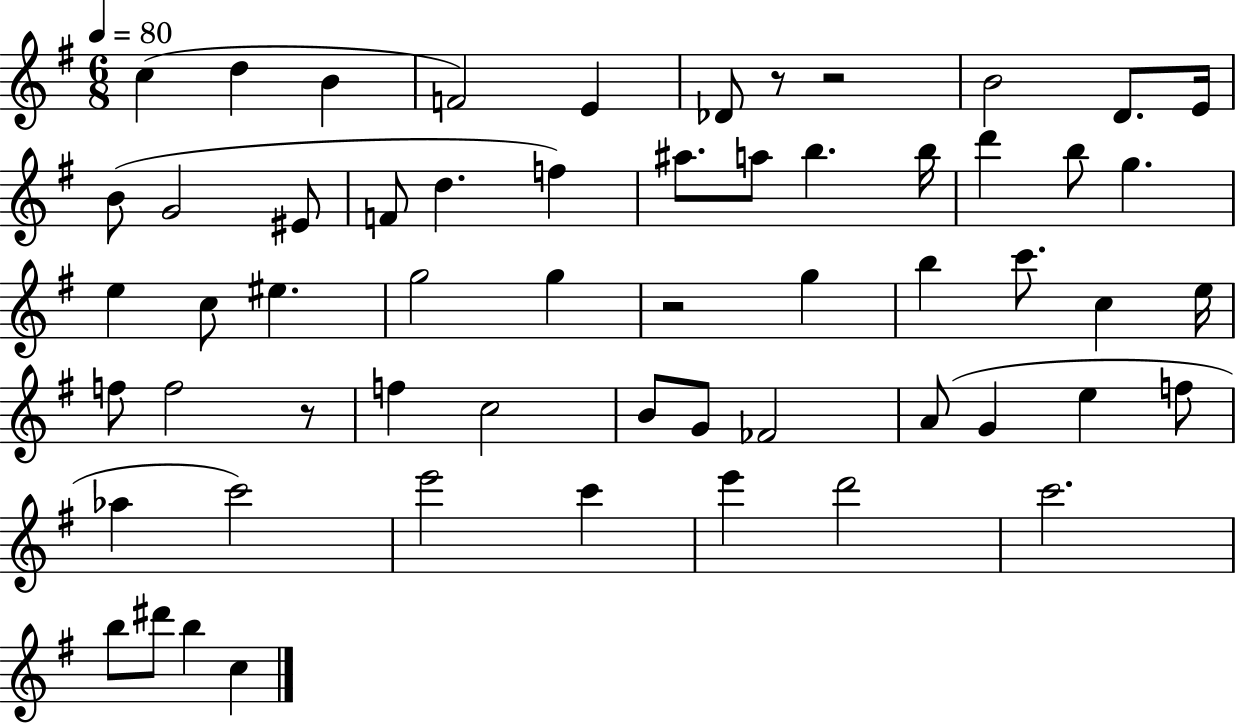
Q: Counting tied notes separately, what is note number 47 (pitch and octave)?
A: C6